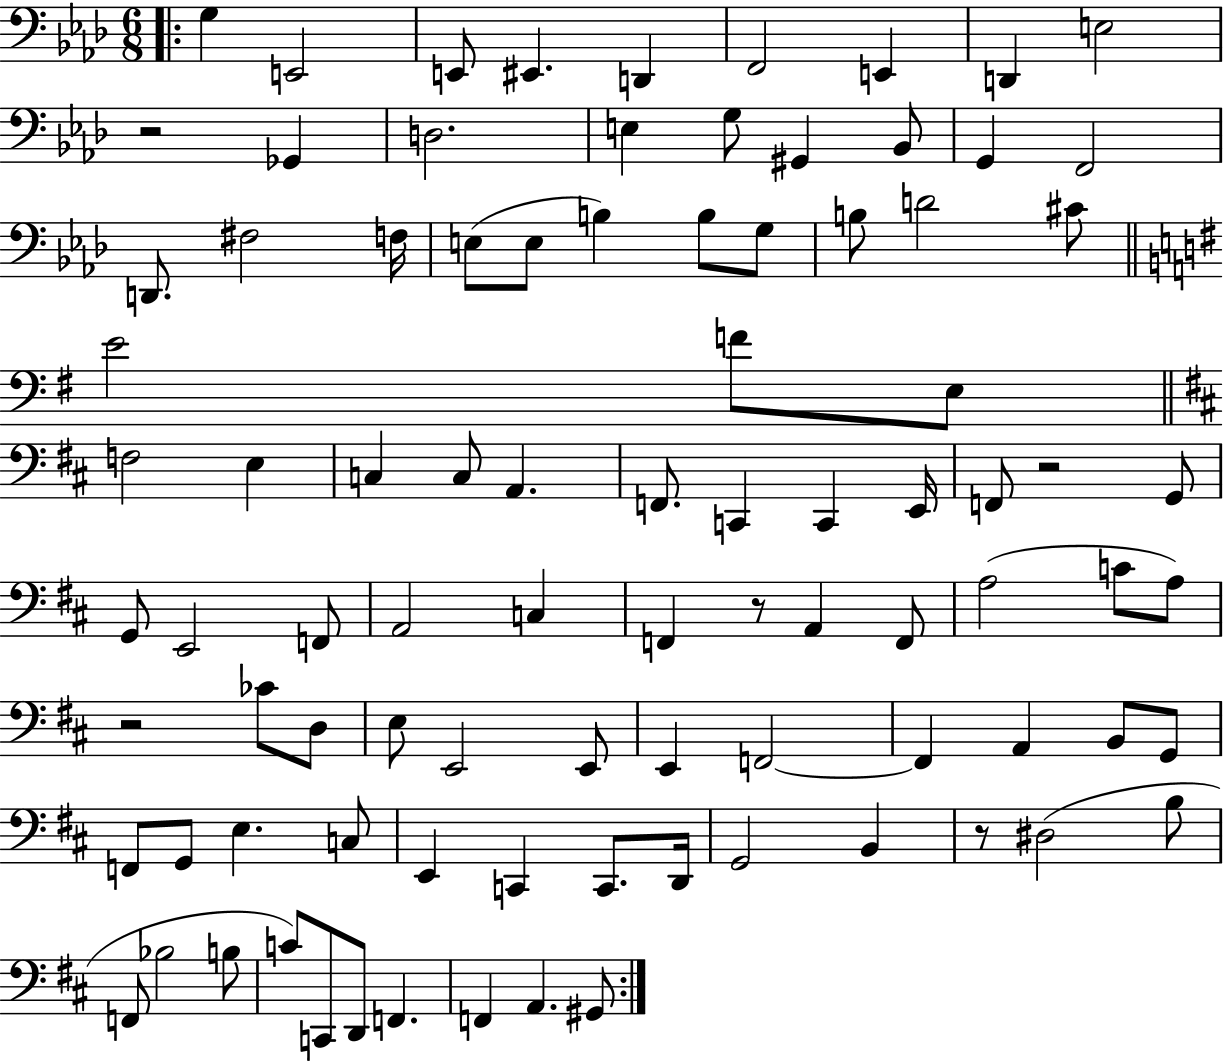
X:1
T:
M:6/8
L:1/8
K:Ab clef=bass
|: G,2 =E,,4 | =E,, ^E,,3 =D,,2 | F,,4 =E,,2 | =D,,2 =E,4 |
z4 _G,,2 | =D,6 | =E,2 G, ^G,,2 B,, | G,,2 F,,4 |
=D,,3/2 ^F,4 =F,/2 | (=E, =E, =B,2) =B, G, | =B, =D4 ^C ||
K:G clef=bass
E4 =F E, ||
K:Bm clef=bass
=F,4 E,2 | =C,2 =C, A,,3 | =F,,3/2 =C,,2 =C,,2 E,,/2 | =F,, z4 G,, |
G,, E,,4 =F,, | A,,4 =C,2 | =F,,2 z A,,2 =F,, | (A,4 =C A,) |
z4 _C D, | E, E,,4 E,, | E,,2 =F,,4- | =F,,2 A,,2 B,, G,, |
=F,, G,, E,3 =C, | E,,2 =C,,2 =C,,3/2 D,,/2 | G,,4 B,,2 | z (^D,4 B, |
=F,, _B,4 =B, | =C) =C,, D,, =F,,3 | =F,,2 A,,3 ^G,, :|